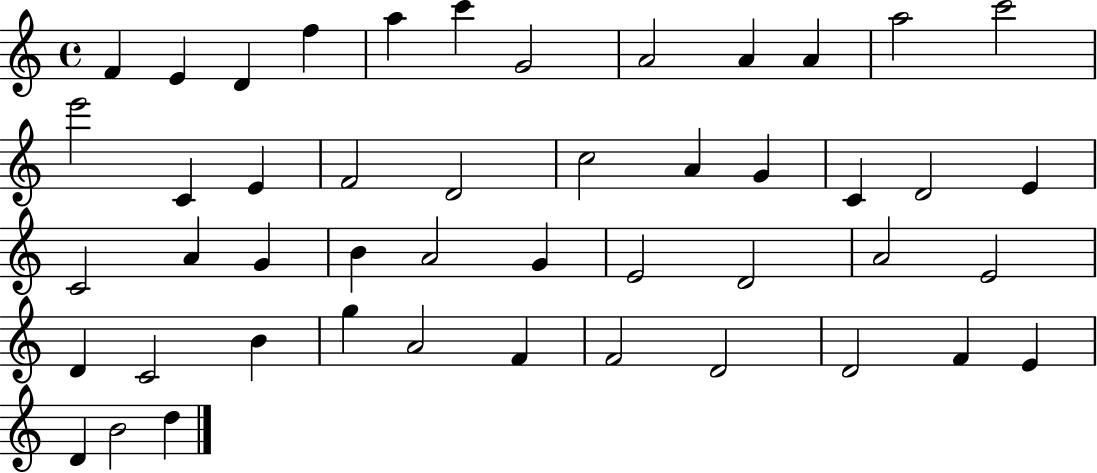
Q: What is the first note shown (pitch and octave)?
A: F4